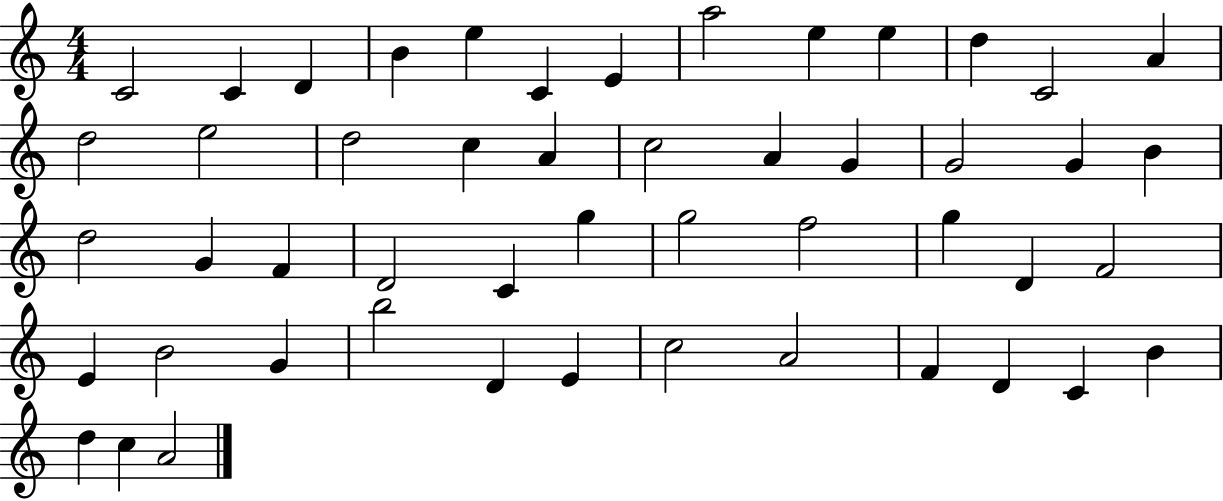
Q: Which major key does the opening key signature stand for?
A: C major